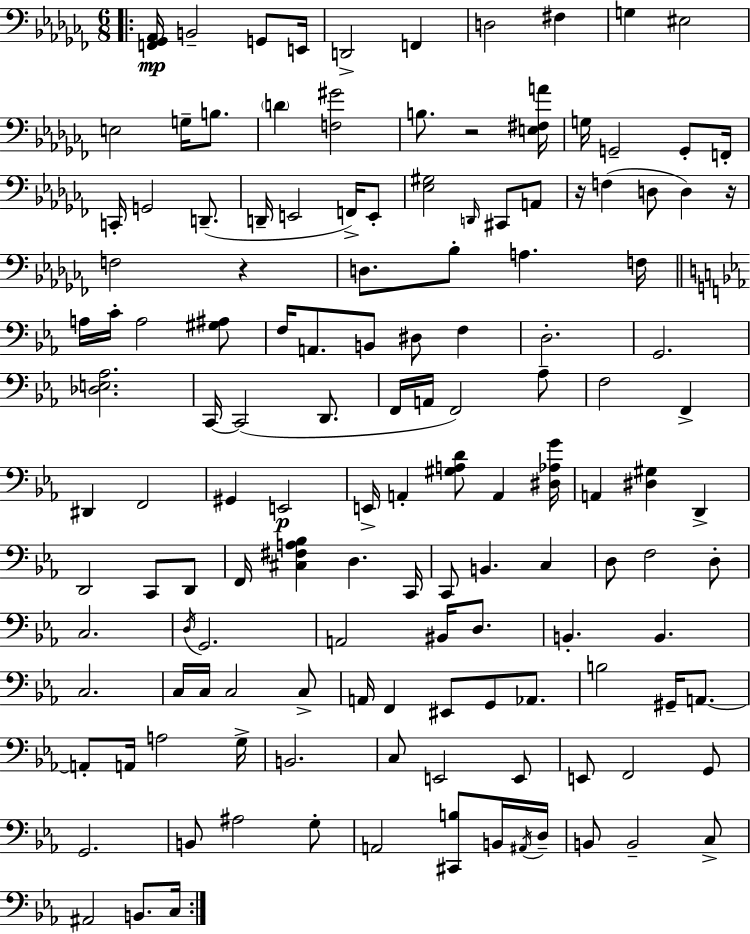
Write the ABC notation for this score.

X:1
T:
M:6/8
L:1/8
K:Abm clef=bass
|: !mp![=F,,G,,A,,]/2 !tenuto!=B,,4 =G,, =E,,/2 | !accent!=D,,4 =F,,2 | =D,4 ^F,2 | =G,2 ^E,4 |
=E,4 !tenuto!=G,/2 =B,3/2 | =D2 [=F,^G]4 | =B,3/2 z4 [=E,^F,=A]/2 | =G,/2 !tenuto!=G,,4 .=G,, .=F,,/2 |
.=C,,/2 =G,,4 (!tenuto!=D,,3/2 | !tenuto!=D,,/2 =E,,4 !accent!=F,,/2) .=E,, | [E,^G,]4 {=D,,/2} ^C,, =A,, | z/2 (=F,2 =D, =D,2) z/2 |
=F,4 z2 | =D,3/2 .B, =A,3 =F,/2 ||
K:Eb clef=bass
=A,/2 .C/2 =A,4 [^G,^A,] | F,/2 =A,,3/2 =B,, ^D, F,2 | .D,6 | G,,6 |
[_D,=E,A,]6 | C,,/2- (C,,4 D,,3/2 | F,,/2 =A,,/2 F,,4) !tenuto!_A, | F,4 !accent!F,,2 |
^D,,2 F,,4 | ^G,,2 !p!=E,,4 | !accent!=E,,/2 .=A,,2 [^G,=A,D] =A,,2 [^D,_A,=G]/2 | =A,,2 [^D,^G,]2 !accent!=D,,2 |
D,,4 C,, D,, | F,,/2 [^C,^F,=A,B,]2 D,3 =C,,/2 | C,, =B,,3 C,2 | D, F,4 .D, |
C,6 | {/D,/2} G,,6 | =A,,4 ^B,,/2 D,3/2 | .=B,,3 =B,,3 |
C,6 | C,/2 C,/2 C,4 !accent!C, | =A,,/2 F,,2 ^E,, G,, _A,,3/2 | =B,4 !tenuto!^G,,/2 =A,,3/2- |
.=A,, =A,,/2 =A,4 !accent!G,/2 | =B,,6 | C, =E,,4 =E,, | =E,, F,,4 G,, |
G,,6 | =B,, ^A,4 .G, | =A,,4 [^C,,=B,] =B,,/2 {/^A,,/2} !tenuto!D,/2 | =B,, !tenuto!=B,,4 !accent!C, |
^A,,4 =B,,3/2 C,/2 :|